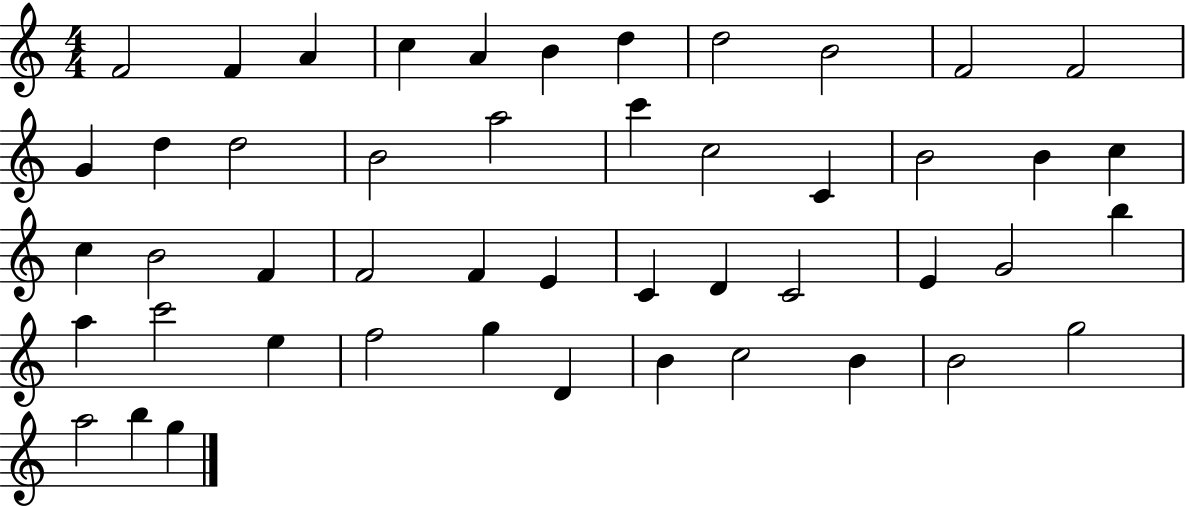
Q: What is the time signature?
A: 4/4